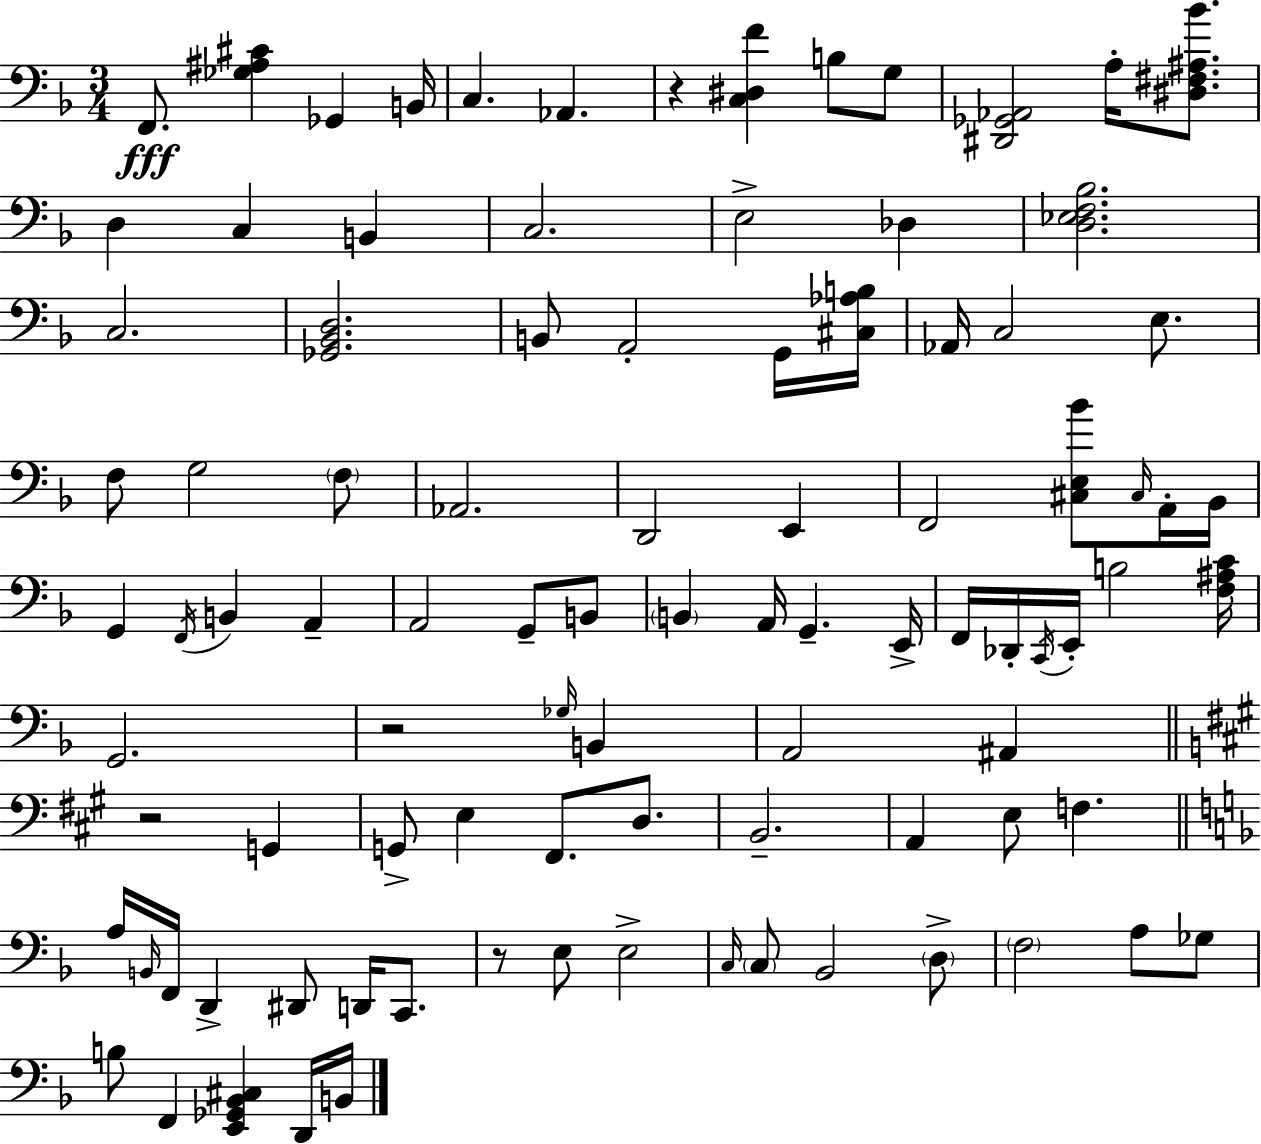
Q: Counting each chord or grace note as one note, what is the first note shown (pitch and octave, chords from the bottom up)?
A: F2